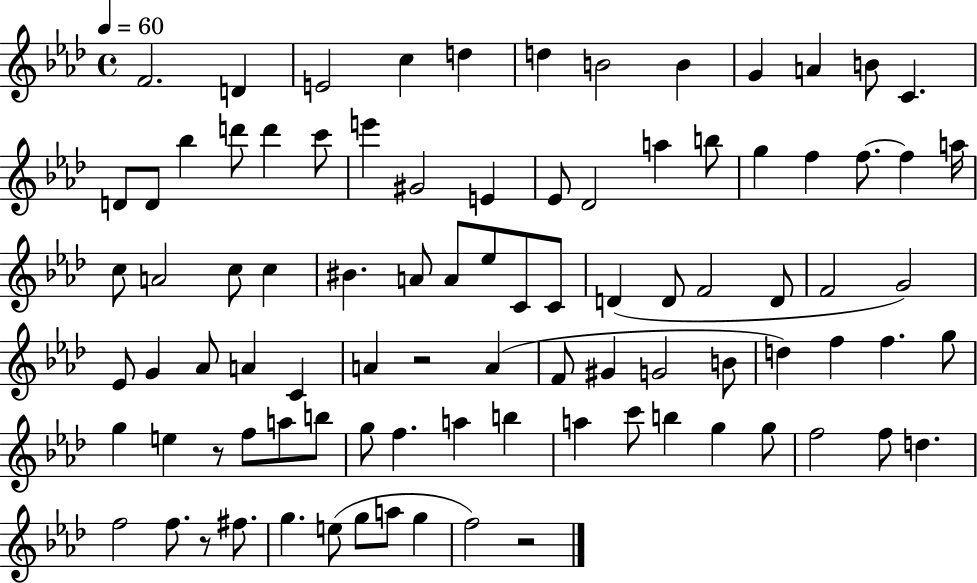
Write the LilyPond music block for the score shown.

{
  \clef treble
  \time 4/4
  \defaultTimeSignature
  \key aes \major
  \tempo 4 = 60
  f'2. d'4 | e'2 c''4 d''4 | d''4 b'2 b'4 | g'4 a'4 b'8 c'4. | \break d'8 d'8 bes''4 d'''8 d'''4 c'''8 | e'''4 gis'2 e'4 | ees'8 des'2 a''4 b''8 | g''4 f''4 f''8.~ f''4 a''16 | \break c''8 a'2 c''8 c''4 | bis'4. a'8 a'8 ees''8 c'8 c'8 | d'4( d'8 f'2 d'8 | f'2 g'2) | \break ees'8 g'4 aes'8 a'4 c'4 | a'4 r2 a'4( | f'8 gis'4 g'2 b'8 | d''4) f''4 f''4. g''8 | \break g''4 e''4 r8 f''8 a''8 b''8 | g''8 f''4. a''4 b''4 | a''4 c'''8 b''4 g''4 g''8 | f''2 f''8 d''4. | \break f''2 f''8. r8 fis''8. | g''4. e''8( g''8 a''8 g''4 | f''2) r2 | \bar "|."
}